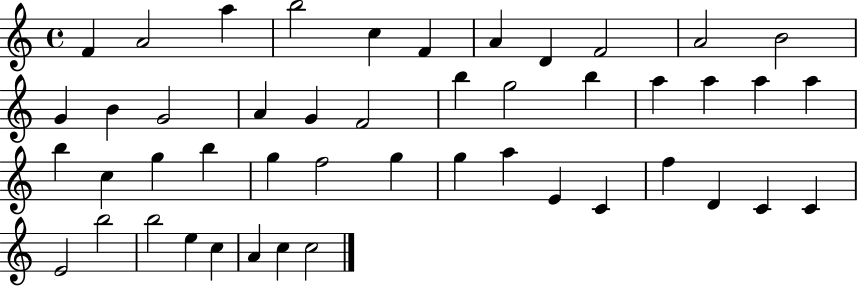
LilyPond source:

{
  \clef treble
  \time 4/4
  \defaultTimeSignature
  \key c \major
  f'4 a'2 a''4 | b''2 c''4 f'4 | a'4 d'4 f'2 | a'2 b'2 | \break g'4 b'4 g'2 | a'4 g'4 f'2 | b''4 g''2 b''4 | a''4 a''4 a''4 a''4 | \break b''4 c''4 g''4 b''4 | g''4 f''2 g''4 | g''4 a''4 e'4 c'4 | f''4 d'4 c'4 c'4 | \break e'2 b''2 | b''2 e''4 c''4 | a'4 c''4 c''2 | \bar "|."
}